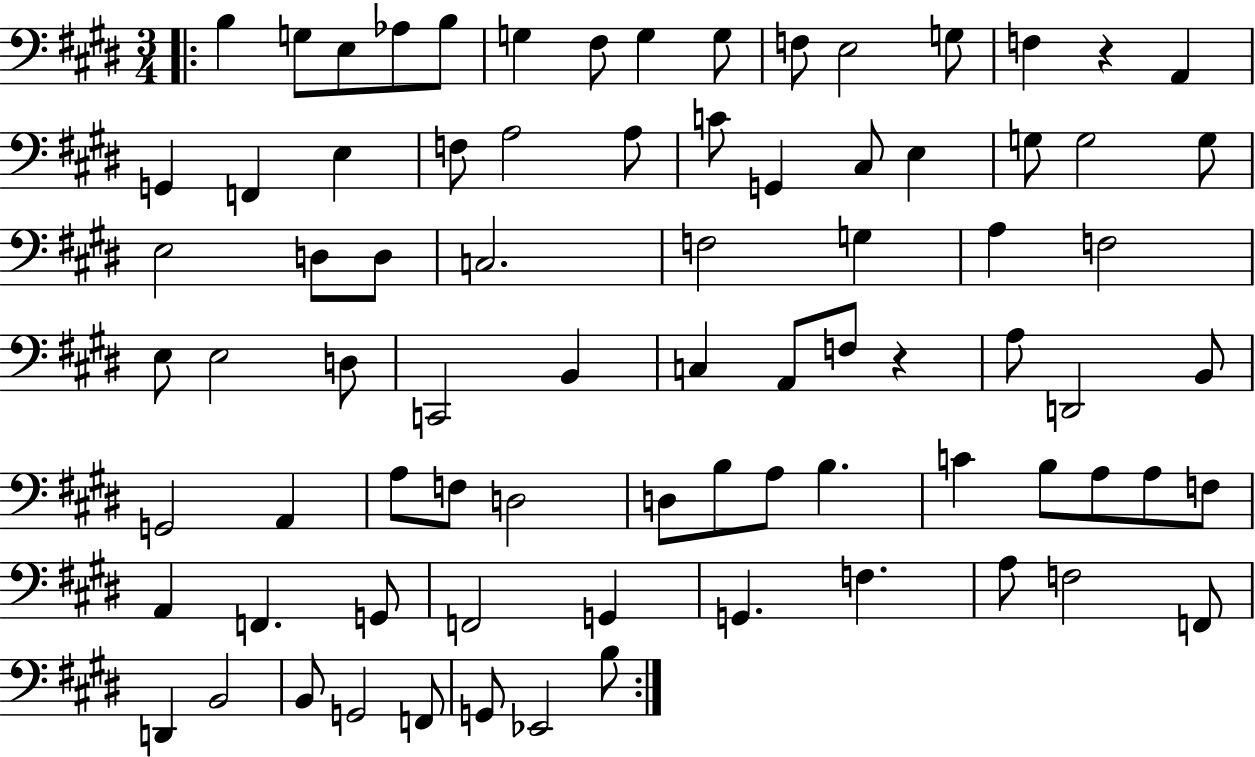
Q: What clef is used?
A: bass